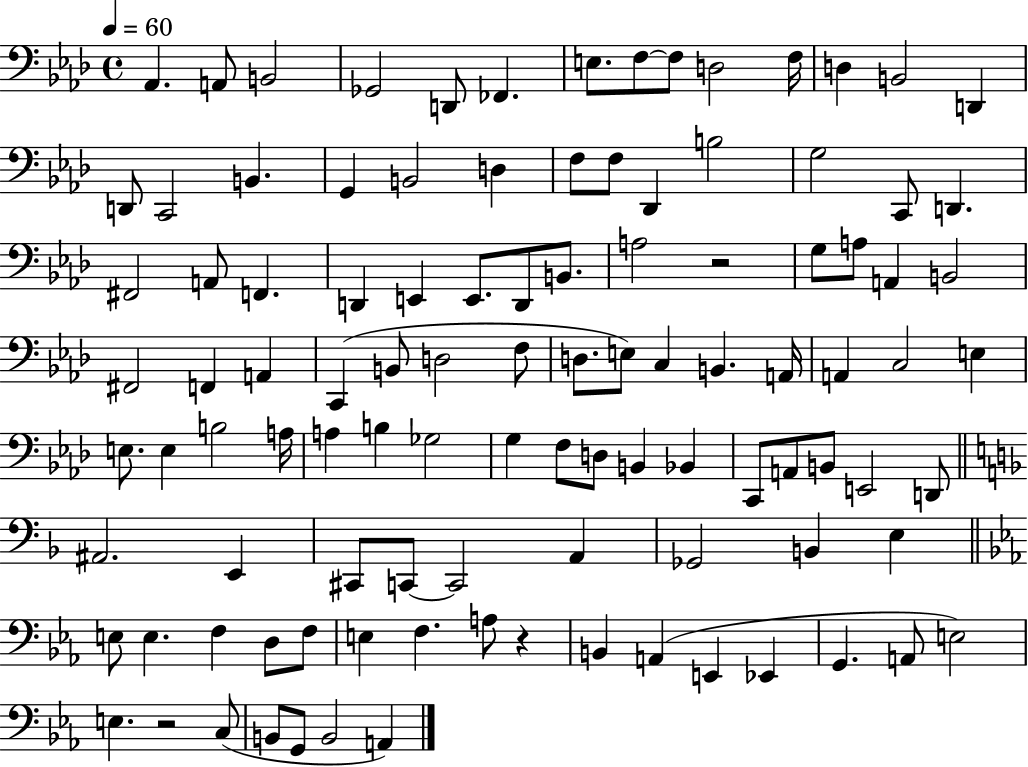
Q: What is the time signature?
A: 4/4